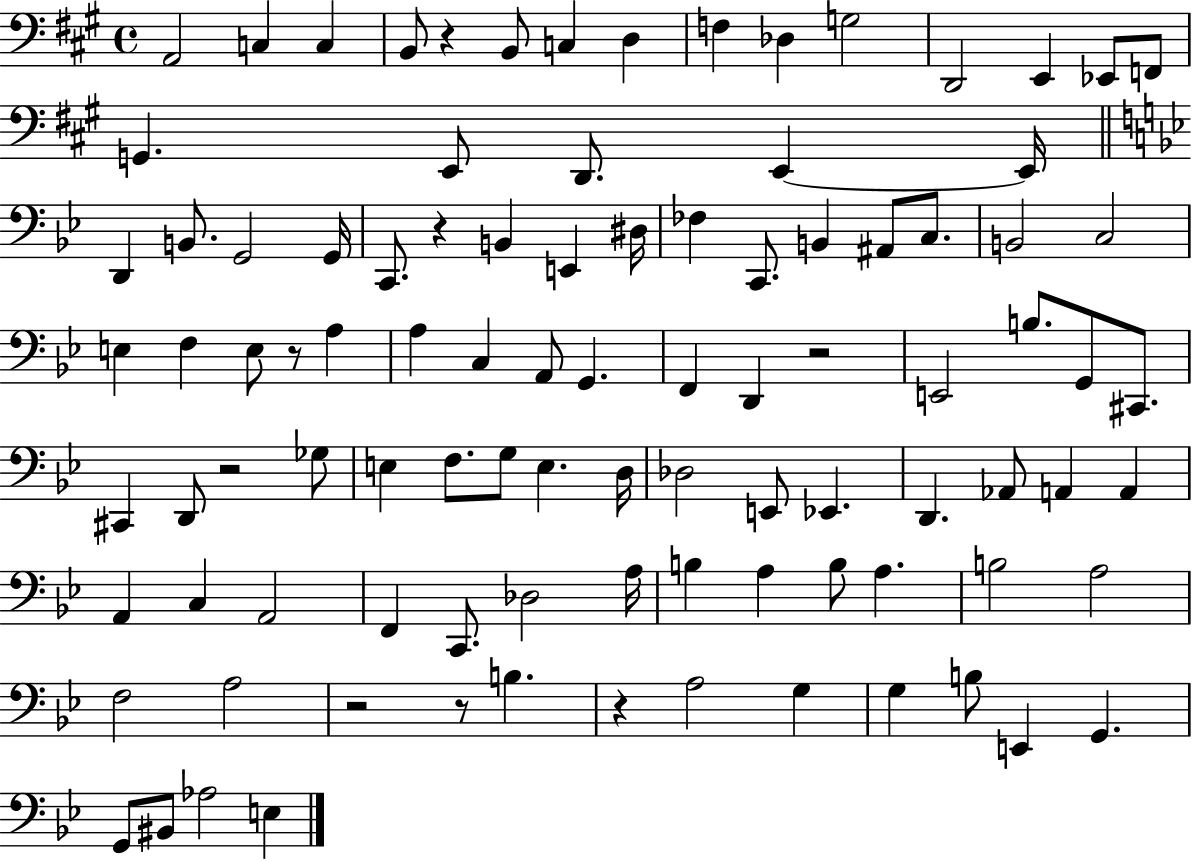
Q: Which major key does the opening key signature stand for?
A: A major